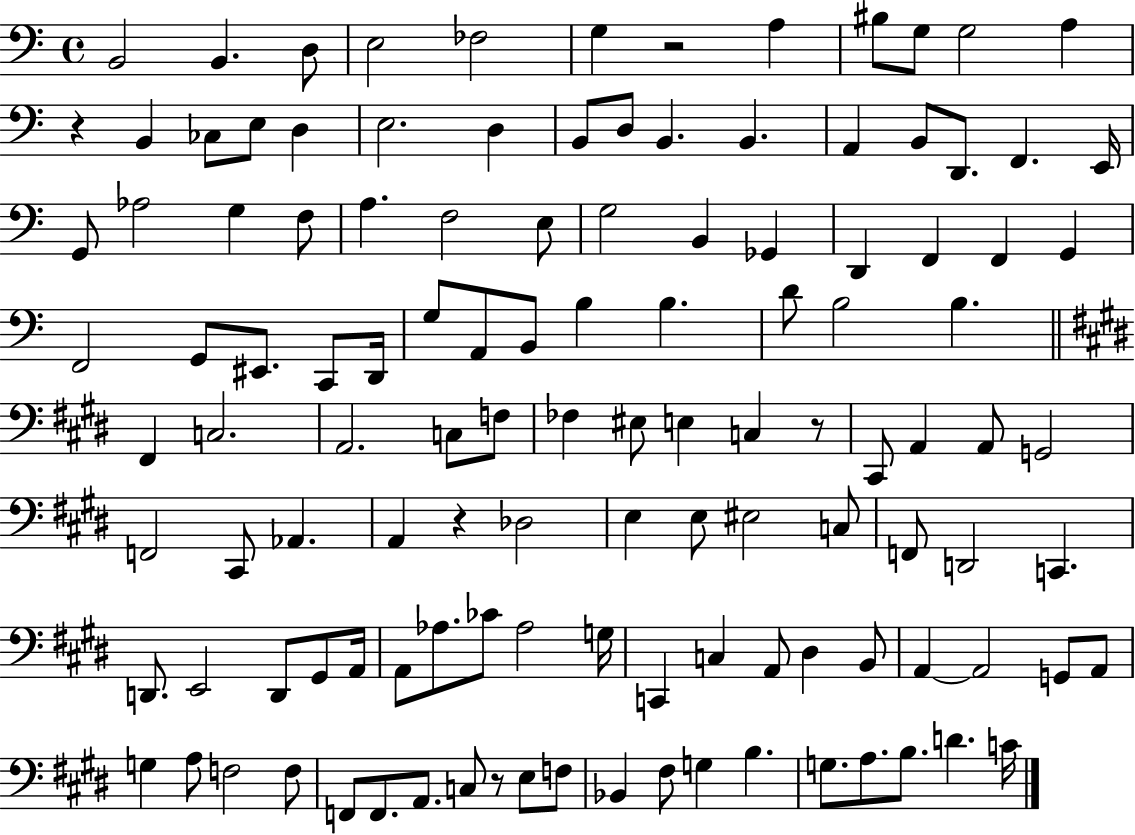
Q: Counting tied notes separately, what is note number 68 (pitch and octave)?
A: C#2